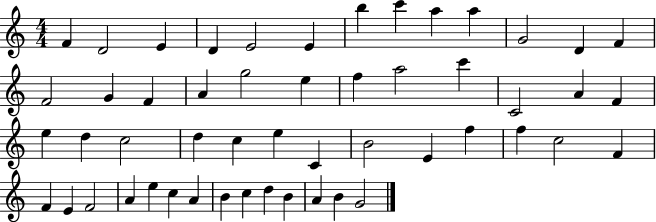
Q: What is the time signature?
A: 4/4